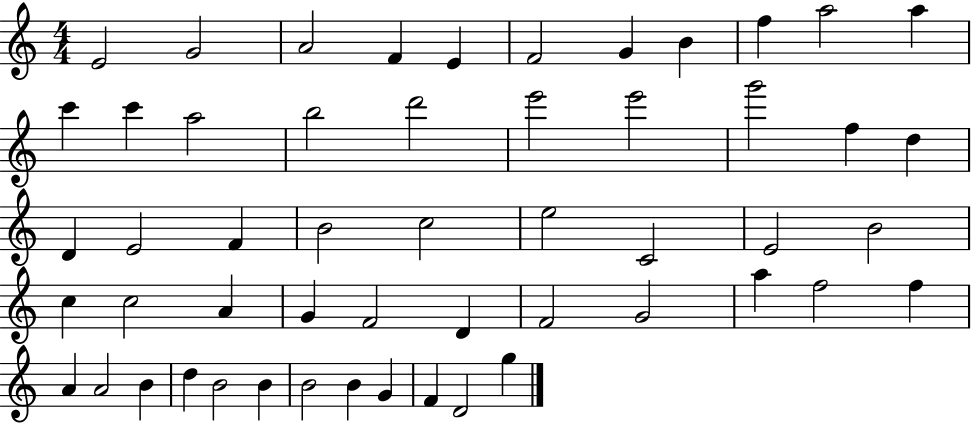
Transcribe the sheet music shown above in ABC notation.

X:1
T:
M:4/4
L:1/8
K:C
E4 G4 | A4 F2 E2 | F4 G2 B2 | f2 a4 a2 |
c'2 c'2 a4 | b4 d'4 | e'4 e'4 | g'4 f2 d2 |
D2 E4 F2 | B4 c4 | e4 C4 | E4 B4 |
c2 c4 A2 | G2 F4 D2 | F4 G4 | a2 f4 f2 |
A2 A4 B2 | d2 B4 B2 | B4 B2 G2 | F2 D4 g2 |]